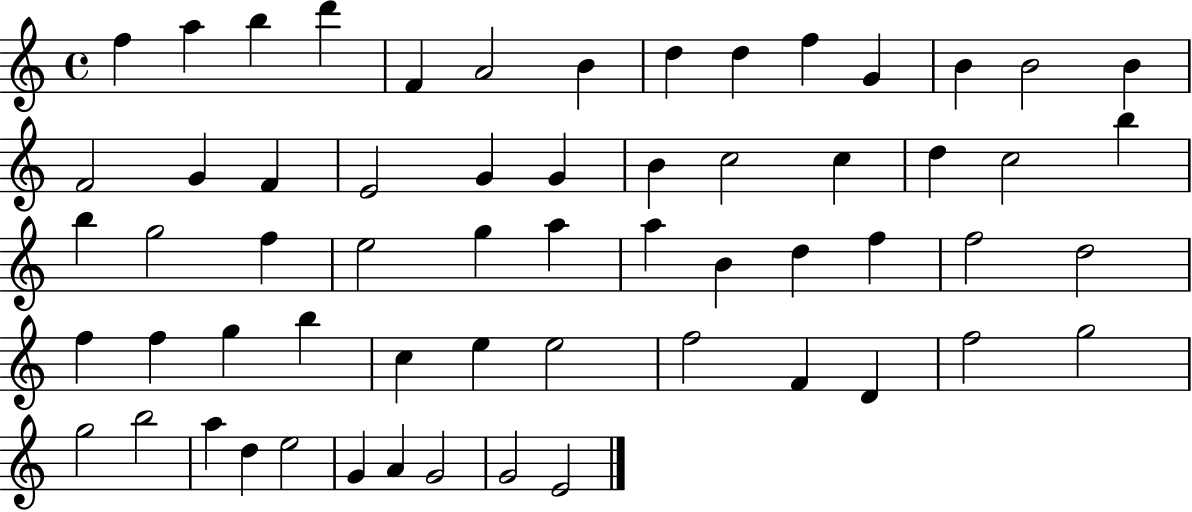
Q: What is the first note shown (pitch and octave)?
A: F5